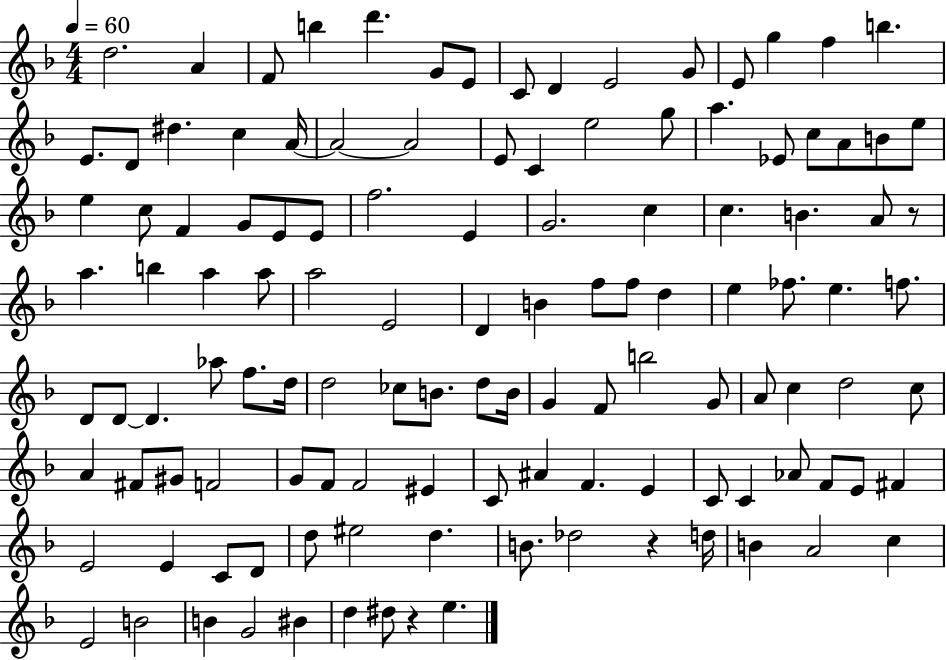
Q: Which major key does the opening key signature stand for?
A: F major